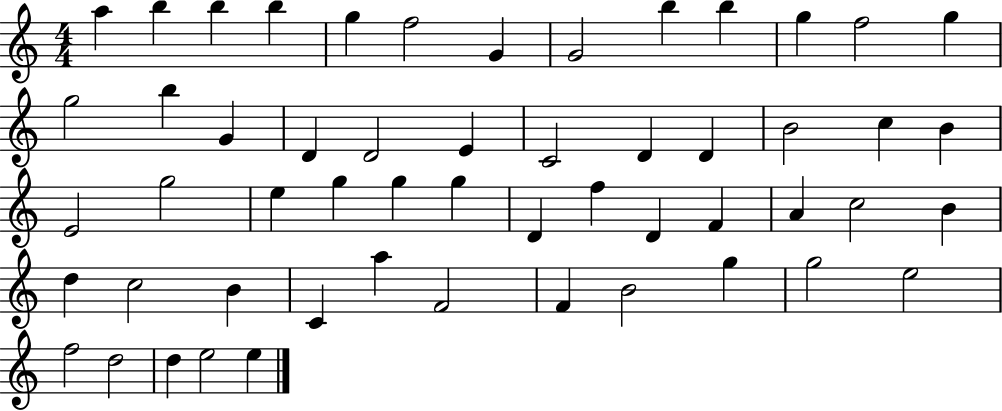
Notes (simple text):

A5/q B5/q B5/q B5/q G5/q F5/h G4/q G4/h B5/q B5/q G5/q F5/h G5/q G5/h B5/q G4/q D4/q D4/h E4/q C4/h D4/q D4/q B4/h C5/q B4/q E4/h G5/h E5/q G5/q G5/q G5/q D4/q F5/q D4/q F4/q A4/q C5/h B4/q D5/q C5/h B4/q C4/q A5/q F4/h F4/q B4/h G5/q G5/h E5/h F5/h D5/h D5/q E5/h E5/q